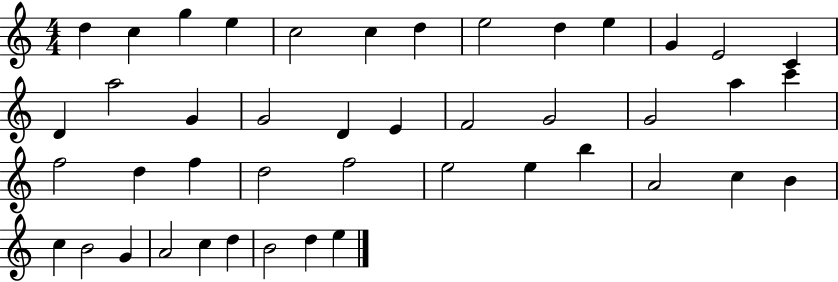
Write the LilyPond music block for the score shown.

{
  \clef treble
  \numericTimeSignature
  \time 4/4
  \key c \major
  d''4 c''4 g''4 e''4 | c''2 c''4 d''4 | e''2 d''4 e''4 | g'4 e'2 c'4 | \break d'4 a''2 g'4 | g'2 d'4 e'4 | f'2 g'2 | g'2 a''4 c'''4 | \break f''2 d''4 f''4 | d''2 f''2 | e''2 e''4 b''4 | a'2 c''4 b'4 | \break c''4 b'2 g'4 | a'2 c''4 d''4 | b'2 d''4 e''4 | \bar "|."
}